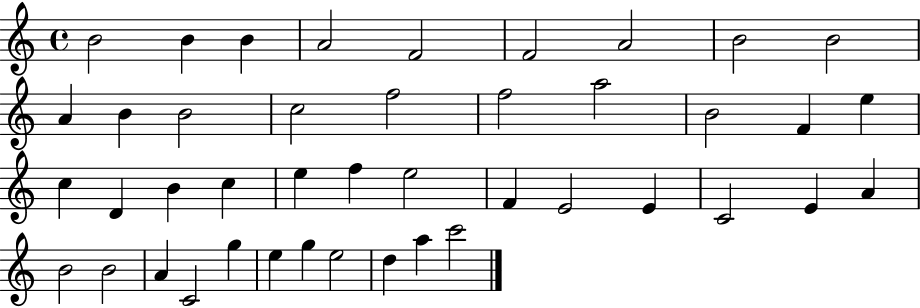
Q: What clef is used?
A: treble